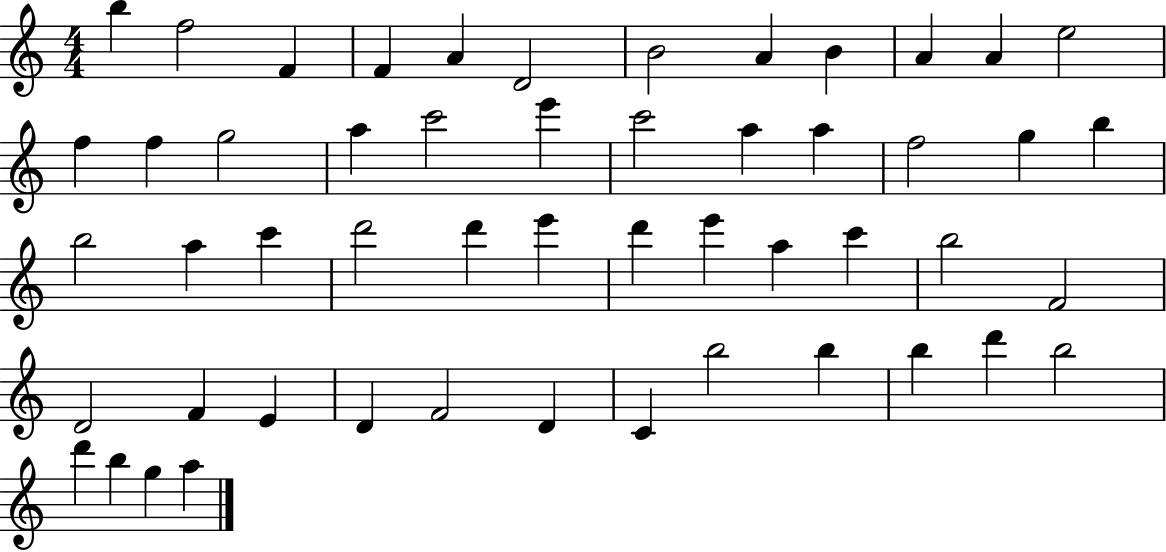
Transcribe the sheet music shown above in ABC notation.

X:1
T:
M:4/4
L:1/8
K:C
b2 f4 F2 | F2 A2 D4 | B4 A2 B2 | A2 A2 e4 |
f2 f2 g4 | a2 c'4 e'2 | c'4 a2 a2 | f4 g2 b2 |
b4 a2 c'2 | d'4 d'2 e'2 | d'2 e'2 a2 c'2 | b4 F4 |
D4 F2 E2 | D2 F4 D2 | C2 b4 b2 | b2 d'2 b4 |
d'2 b2 g2 a2 |]